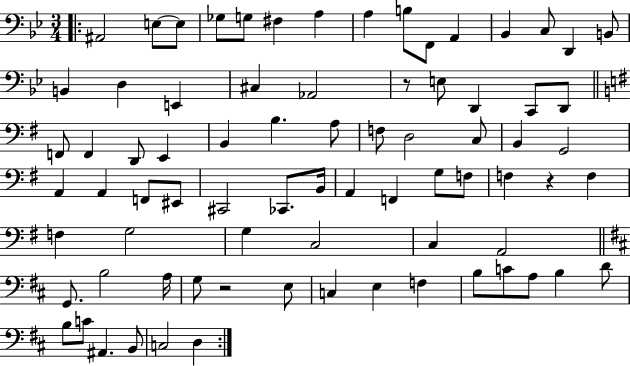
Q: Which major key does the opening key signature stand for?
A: Bb major